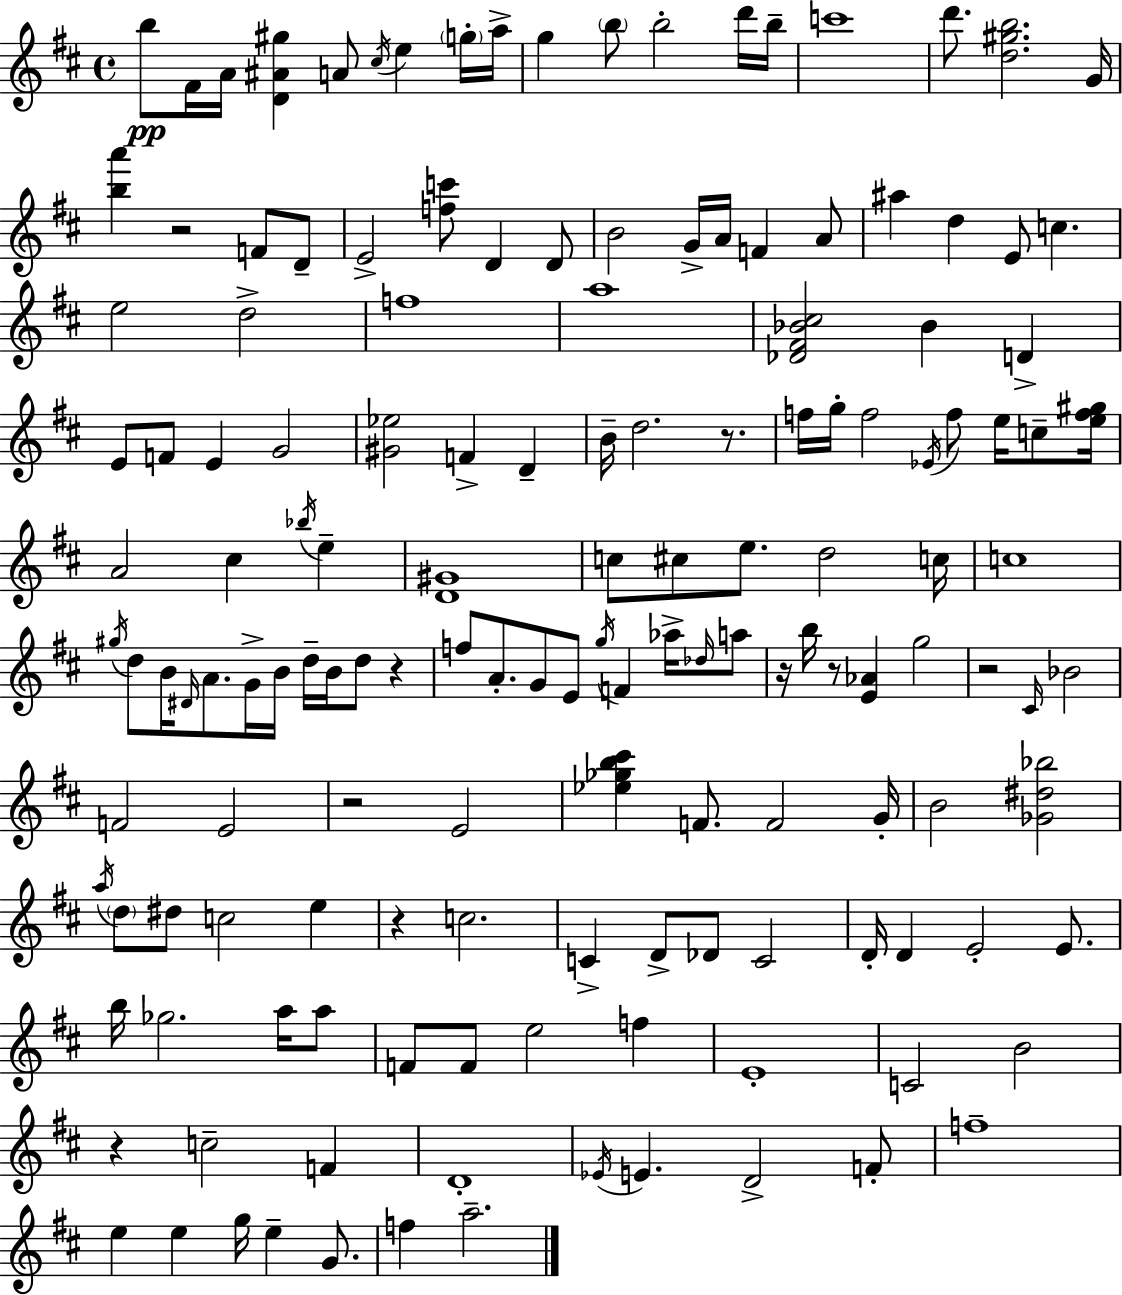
B5/e F#4/s A4/s [D4,A#4,G#5]/q A4/e {C#5/s} E5/q G5/s A5/s G5/q B5/e B5/h D6/s B5/s C6/w D6/e. [D5,G#5,B5]/h. G4/s [B5,A6]/q R/h F4/e D4/e E4/h [F5,C6]/e D4/q D4/e B4/h G4/s A4/s F4/q A4/e A#5/q D5/q E4/e C5/q. E5/h D5/h F5/w A5/w [Db4,F#4,Bb4,C#5]/h Bb4/q D4/q E4/e F4/e E4/q G4/h [G#4,Eb5]/h F4/q D4/q B4/s D5/h. R/e. F5/s G5/s F5/h {Eb4/s} F5/e E5/s C5/e [E5,F5,G#5]/s A4/h C#5/q {Bb5/s} E5/q [D4,G#4]/w C5/e C#5/e E5/e. D5/h C5/s C5/w {G#5/s} D5/e B4/s {D#4/s} A4/e. G4/s B4/s D5/s B4/s D5/e R/q F5/e A4/e. G4/e E4/e {G5/s} F4/q Ab5/s {Db5/s} A5/e R/s B5/s R/e [E4,Ab4]/q G5/h R/h {C#4/s} Bb4/h F4/h E4/h R/h E4/h [Eb5,Gb5,B5,C#6]/q F4/e. F4/h G4/s B4/h [Gb4,D#5,Bb5]/h {A5/s} D5/e D#5/e C5/h E5/q R/q C5/h. C4/q D4/e Db4/e C4/h D4/s D4/q E4/h E4/e. B5/s Gb5/h. A5/s A5/e F4/e F4/e E5/h F5/q E4/w C4/h B4/h R/q C5/h F4/q D4/w {Eb4/s} E4/q. D4/h F4/e F5/w E5/q E5/q G5/s E5/q G4/e. F5/q A5/h.